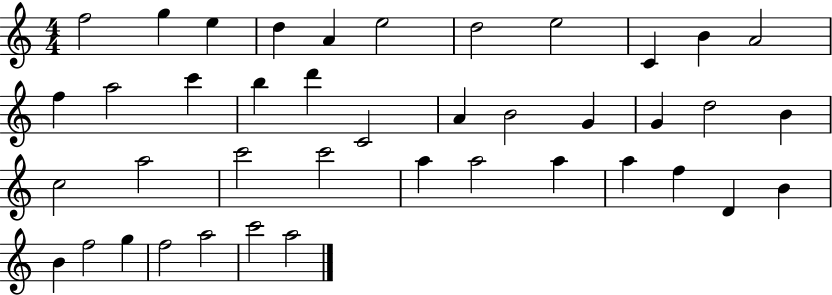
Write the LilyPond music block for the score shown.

{
  \clef treble
  \numericTimeSignature
  \time 4/4
  \key c \major
  f''2 g''4 e''4 | d''4 a'4 e''2 | d''2 e''2 | c'4 b'4 a'2 | \break f''4 a''2 c'''4 | b''4 d'''4 c'2 | a'4 b'2 g'4 | g'4 d''2 b'4 | \break c''2 a''2 | c'''2 c'''2 | a''4 a''2 a''4 | a''4 f''4 d'4 b'4 | \break b'4 f''2 g''4 | f''2 a''2 | c'''2 a''2 | \bar "|."
}